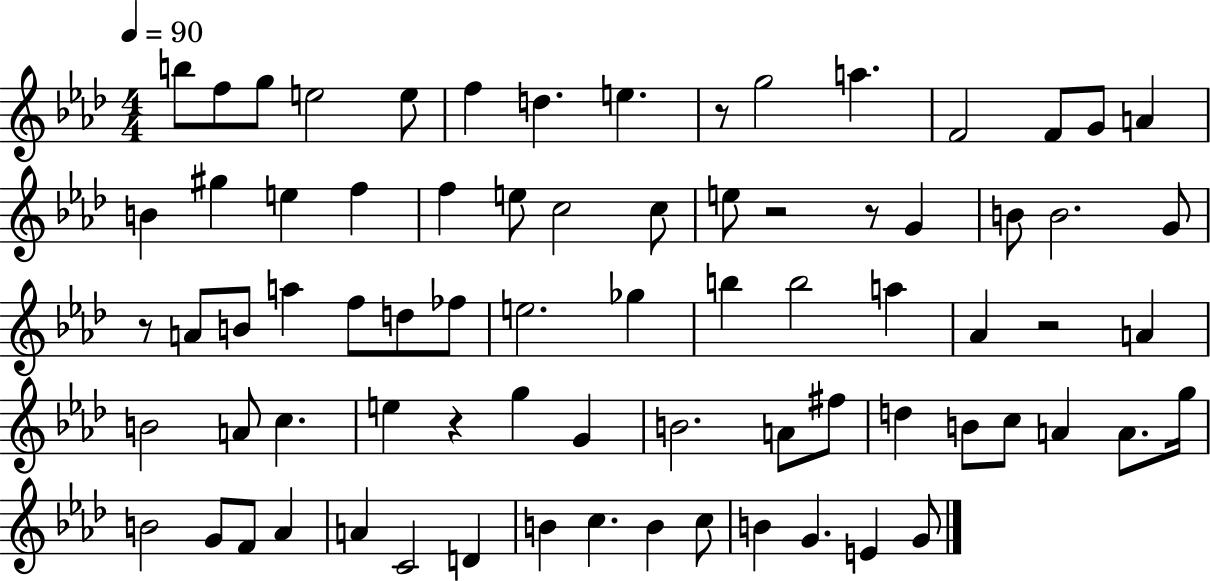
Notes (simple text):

B5/e F5/e G5/e E5/h E5/e F5/q D5/q. E5/q. R/e G5/h A5/q. F4/h F4/e G4/e A4/q B4/q G#5/q E5/q F5/q F5/q E5/e C5/h C5/e E5/e R/h R/e G4/q B4/e B4/h. G4/e R/e A4/e B4/e A5/q F5/e D5/e Fb5/e E5/h. Gb5/q B5/q B5/h A5/q Ab4/q R/h A4/q B4/h A4/e C5/q. E5/q R/q G5/q G4/q B4/h. A4/e F#5/e D5/q B4/e C5/e A4/q A4/e. G5/s B4/h G4/e F4/e Ab4/q A4/q C4/h D4/q B4/q C5/q. B4/q C5/e B4/q G4/q. E4/q G4/e